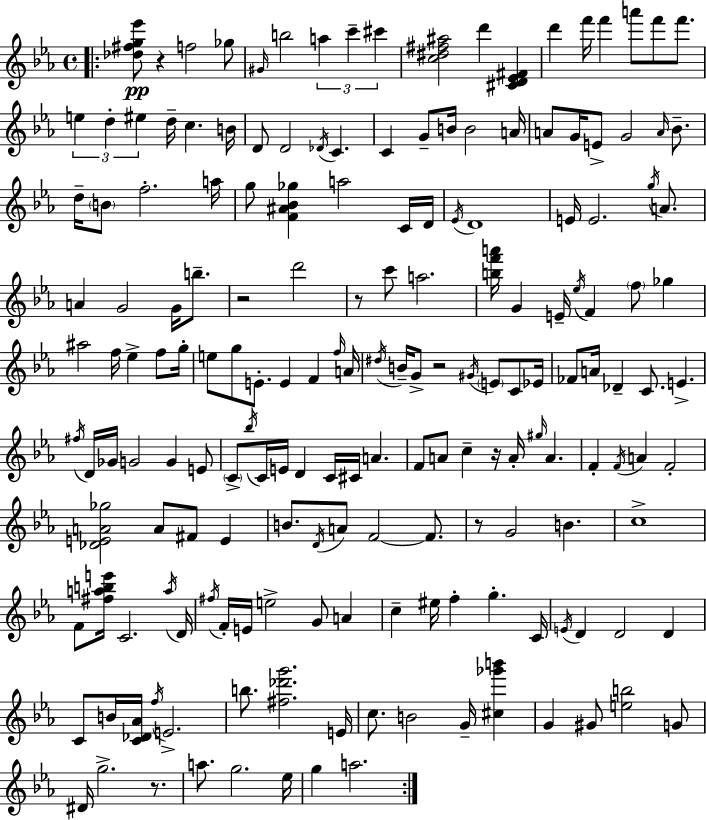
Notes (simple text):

[Db5,F#5,G5,Eb6]/e R/q F5/h Gb5/e {G#4/s} B5/h 3(A5/q C6/q C#6/q) [C5,D#5,F#5,A#5]/h D6/q [C#4,D4,Eb4,F#4]/q D6/q F6/s F6/q A6/e F6/e F6/e. 3(E5/q D5/q E#5/q) D5/s C5/q. B4/s D4/e D4/h {Db4/s} C4/q. C4/q G4/e B4/s B4/h A4/s A4/e G4/s E4/e G4/h {A4/s} Bb4/e. D5/s B4/e F5/h. A5/s G5/e [F4,A#4,Bb4,Gb5]/q A5/h C4/s D4/s {Eb4/s} D4/w E4/s E4/h. {G5/s} A4/e. A4/q G4/h G4/s B5/e. R/h D6/h R/e C6/e A5/h. [B5,F6,A6]/s G4/q E4/s {Eb5/s} F4/q F5/e Gb5/q A#5/h F5/s Eb5/q F5/e G5/s E5/e G5/e E4/e. E4/q F4/q {F5/s} A4/s {D#5/s} B4/s G4/e R/h {G#4/s} E4/e C4/e Eb4/s Fb4/e A4/s Db4/q C4/e. E4/q. {F#5/s} D4/s Gb4/s G4/h G4/q E4/e C4/e {Bb5/s} C4/s E4/s D4/q C4/s C#4/s A4/q. F4/e A4/e C5/q R/s A4/s {G#5/s} A4/q. F4/q {F4/s} A4/q F4/h [Db4,E4,A4,Gb5]/h A4/e F#4/e E4/q B4/e. {D4/s} A4/e F4/h F4/e. R/e G4/h B4/q. C5/w F4/e [F#5,A5,B5,E6]/s C4/h. {A5/s} D4/s {F#5/s} F4/s E4/s E5/h G4/e A4/q C5/q E#5/s F5/q G5/q. C4/s {E4/s} D4/q D4/h D4/q C4/e B4/s [C4,Db4,Ab4]/s {F5/s} E4/h. B5/e. [F#5,Db6,G6]/h. E4/s C5/e. B4/h G4/s [C#5,Gb6,B6]/q G4/q G#4/e [E5,B5]/h G4/e D#4/s G5/h. R/e. A5/e. G5/h. Eb5/s G5/q A5/h.